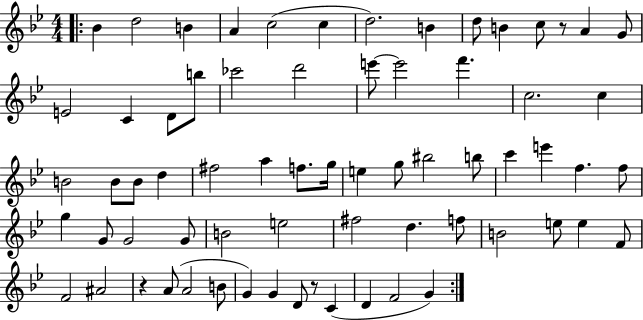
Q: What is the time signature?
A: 4/4